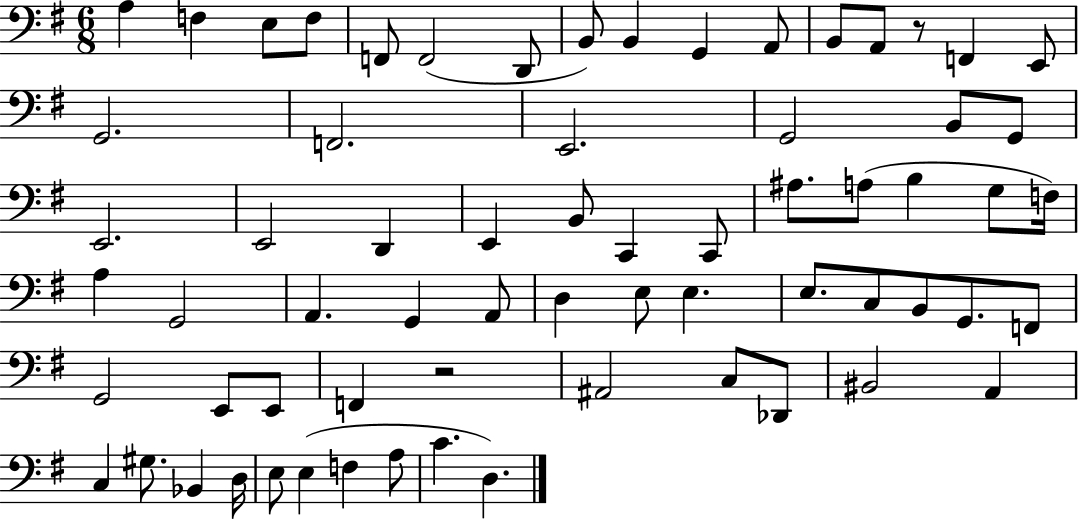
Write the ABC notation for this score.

X:1
T:
M:6/8
L:1/8
K:G clef=bass
A,2 =F,2 E, =F, | =F,, (=F,,4 D,, | B,,) B,,2 G,,2 A,, | B,, A,, z =F,,2 E,, |
G,,6 | =F,,6 | E,,6 | G,,4 B,, G,, |
E,,6 | E,,4 D,,2 | E,,2 B,, C,,2 C,, | ^A,3/2 (=A, B,2 G, =F,/2) |
A,2 G,,4 | A,,3 G,,2 A,, | D,2 E, E,3 | E,3/2 C, B,, G,,3/2 =F,, |
G,,4 E,, E,, | =F,,2 z4 | ^A,,4 C, _D,, | ^B,,4 A,,2 |
C,2 ^G,3/2 _B,,2 D,/2 | E, (E,2 =F,2 A, | C3 D,3) |]